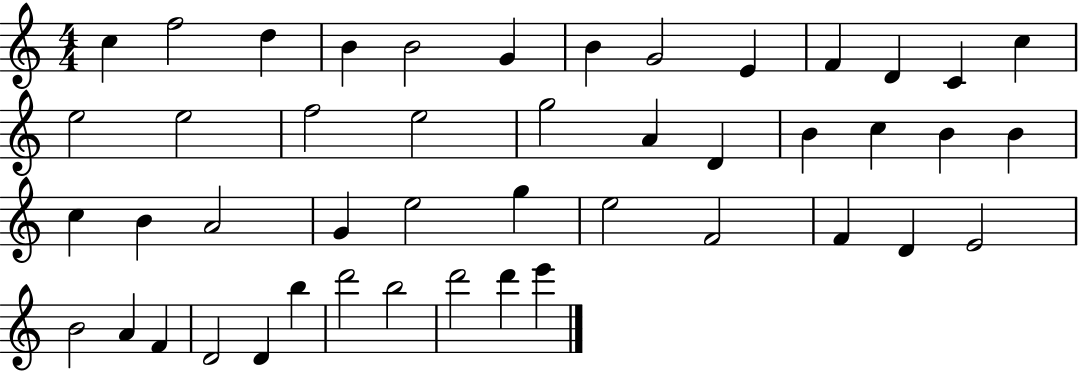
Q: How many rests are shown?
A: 0